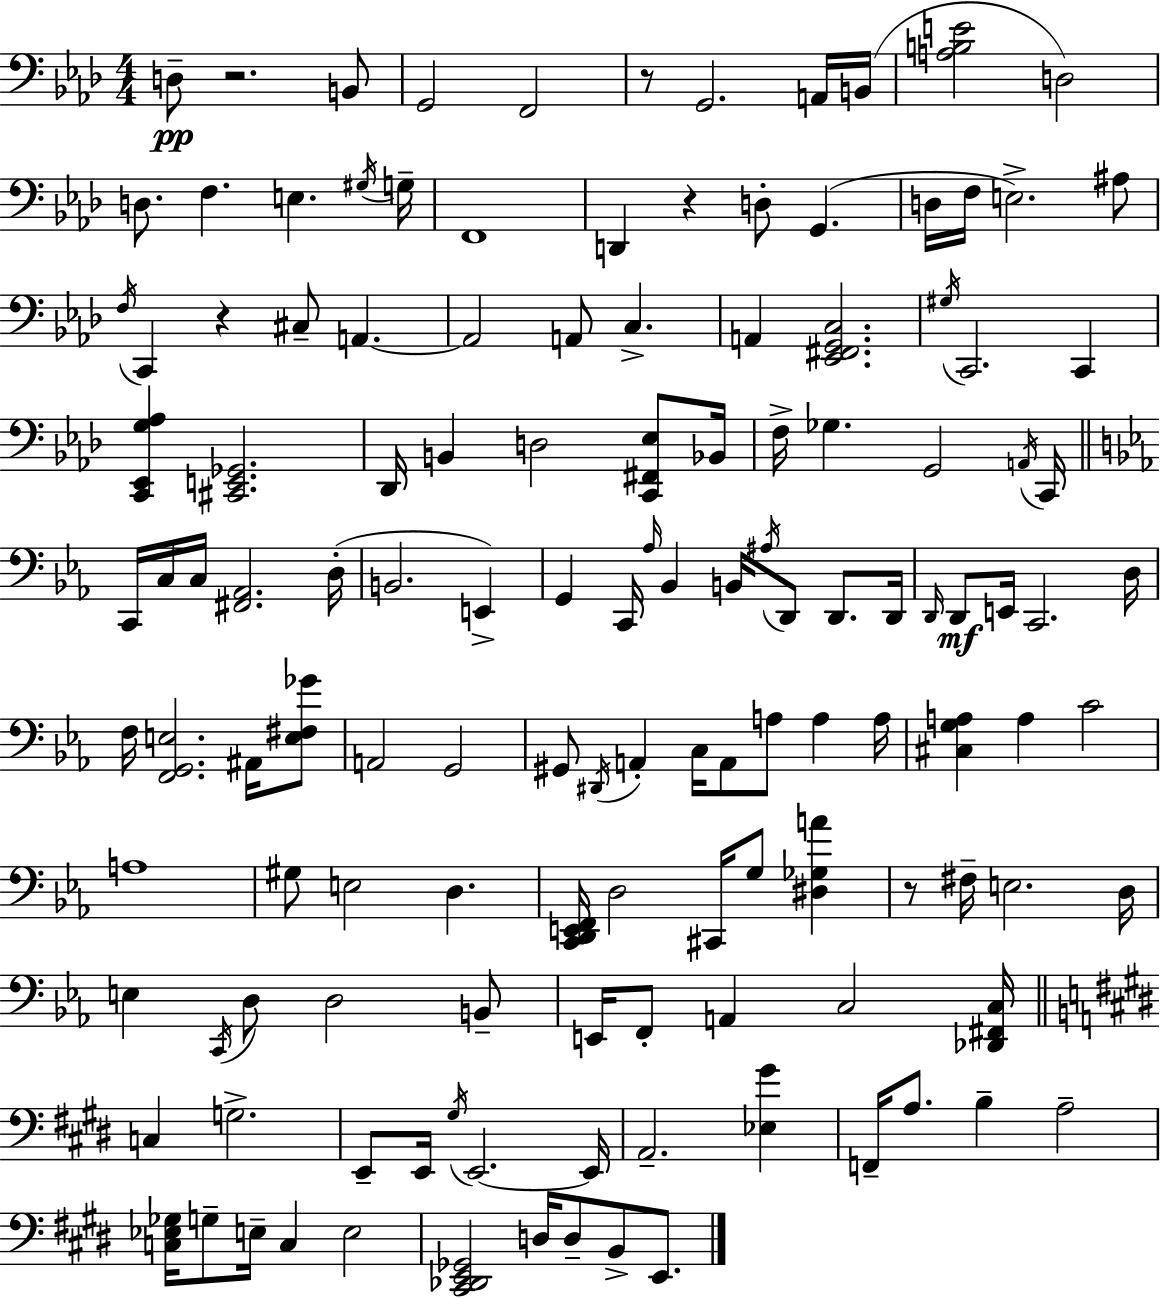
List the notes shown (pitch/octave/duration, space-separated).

D3/e R/h. B2/e G2/h F2/h R/e G2/h. A2/s B2/s [A3,B3,E4]/h D3/h D3/e. F3/q. E3/q. {G#3/s} G3/s F2/w D2/q R/q D3/e G2/q. D3/s F3/s E3/h. A#3/e {F3/s} C2/q R/q C#3/e A2/q. A2/h A2/e C3/q. A2/q [Eb2,F#2,G2,C3]/h. {G#3/s} C2/h. C2/q [C2,Eb2,G3,Ab3]/q [C#2,E2,Gb2]/h. Db2/s B2/q D3/h [C2,F#2,Eb3]/e Bb2/s F3/s Gb3/q. G2/h {A2/s} C2/s C2/s C3/s C3/s [F#2,Ab2]/h. D3/s B2/h. E2/q G2/q C2/s {Ab3/s} Bb2/q B2/s {A#3/s} D2/e D2/e. D2/s {D2/s} D2/e E2/s C2/h. D3/s F3/s [F2,G2,E3]/h. A#2/s [E3,F#3,Gb4]/e A2/h G2/h G#2/e {D#2/s} A2/q C3/s A2/e A3/e A3/q A3/s [C#3,G3,A3]/q A3/q C4/h A3/w G#3/e E3/h D3/q. [C2,D2,E2,F2]/s D3/h C#2/s G3/e [D#3,Gb3,A4]/q R/e F#3/s E3/h. D3/s E3/q {C2/s} D3/e D3/h B2/e E2/s F2/e A2/q C3/h [Db2,F#2,C3]/s C3/q G3/h. E2/e E2/s {G#3/s} E2/h. E2/s A2/h. [Eb3,G#4]/q F2/s A3/e. B3/q A3/h [C3,Eb3,Gb3]/s G3/e E3/s C3/q E3/h [C#2,Db2,E2,Gb2]/h D3/s D3/e B2/e E2/e.